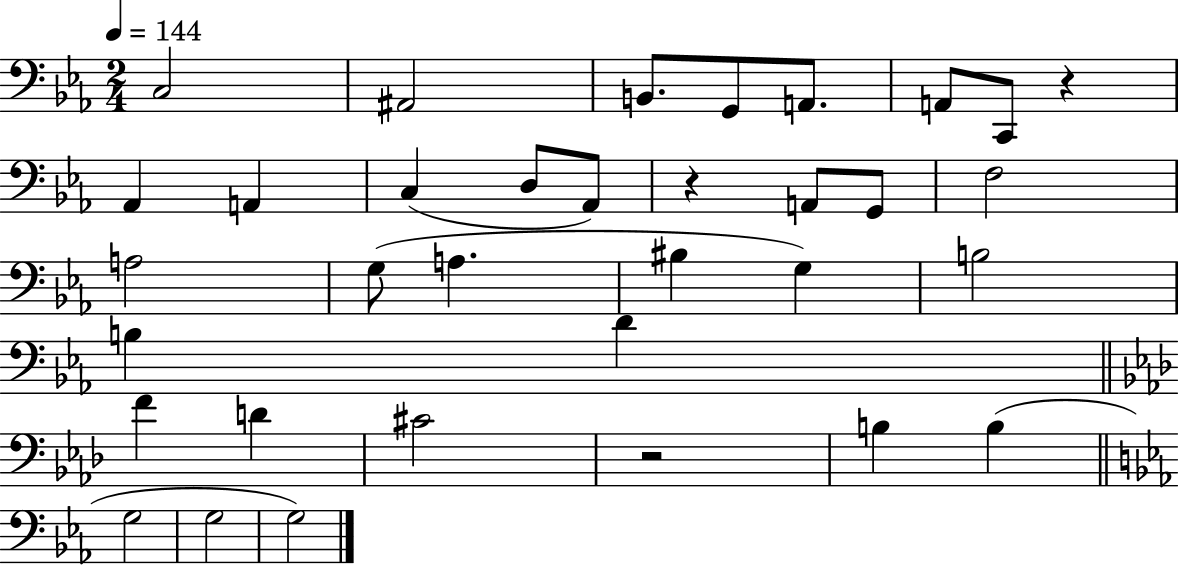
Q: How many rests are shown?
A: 3